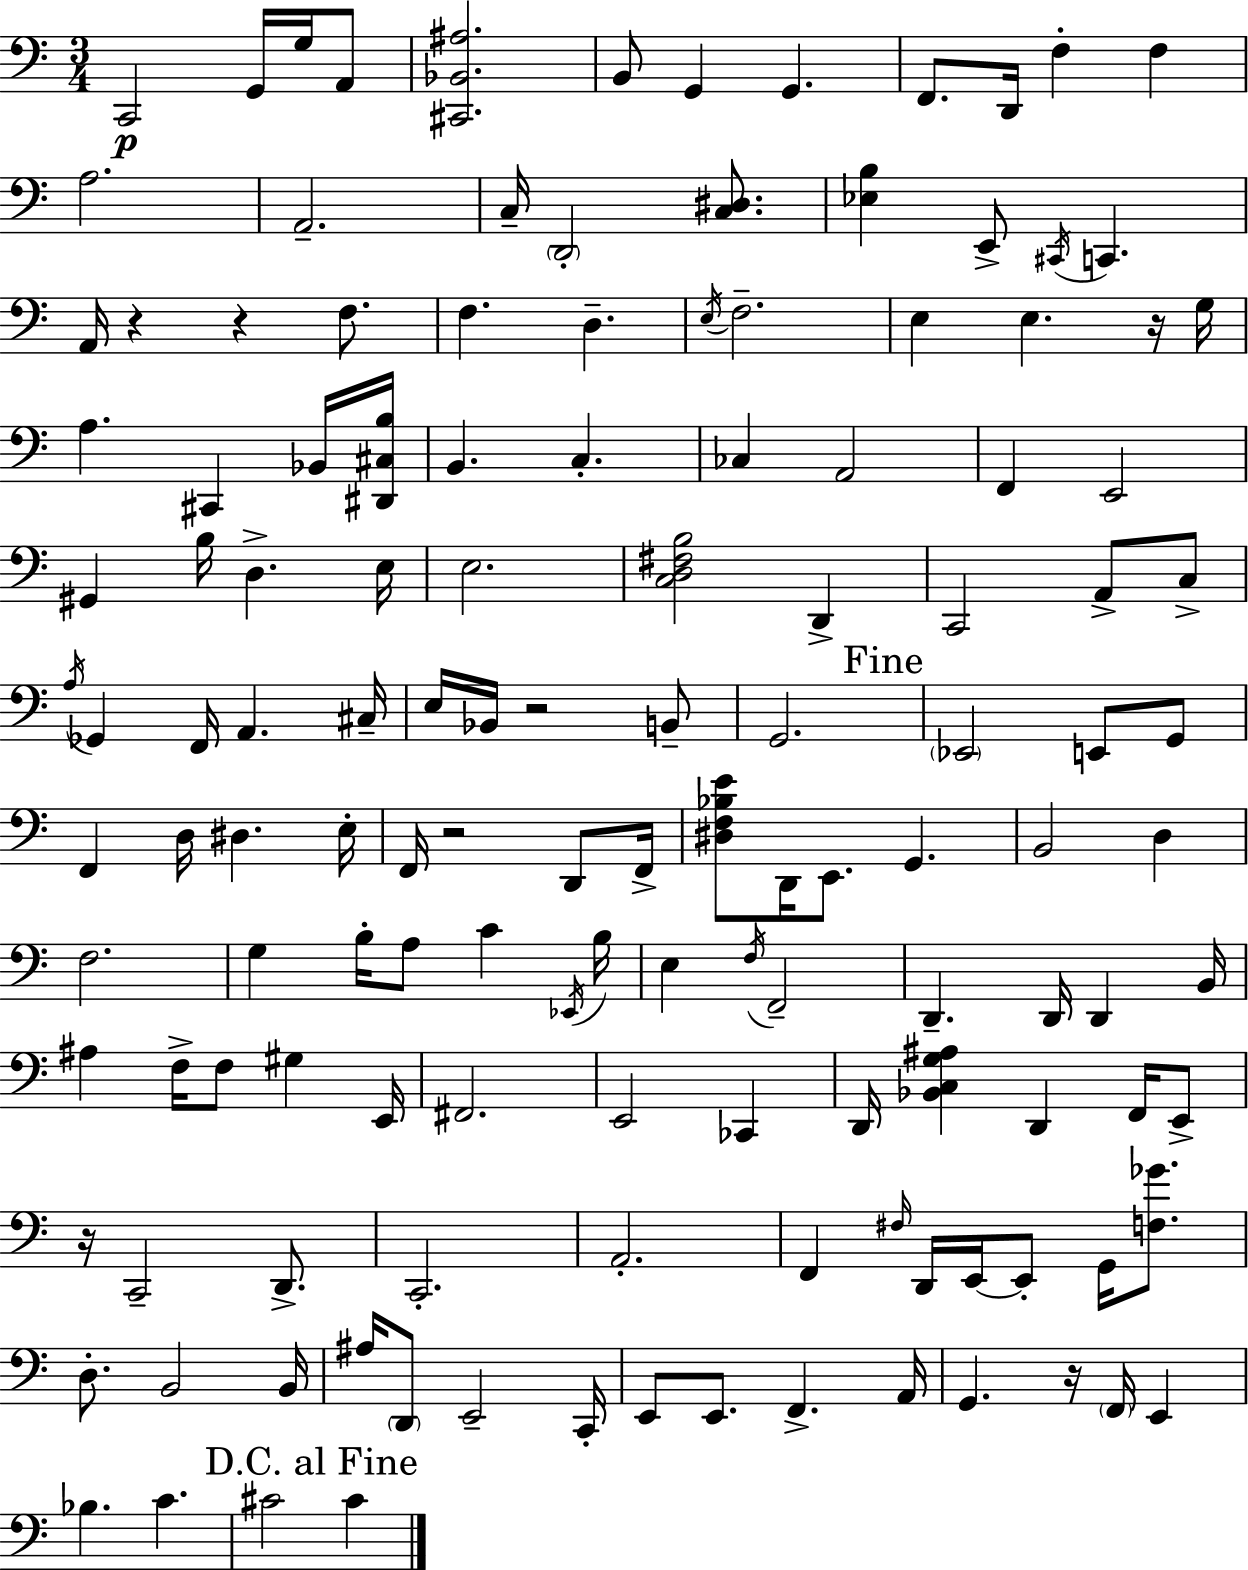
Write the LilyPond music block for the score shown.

{
  \clef bass
  \numericTimeSignature
  \time 3/4
  \key c \major
  c,2\p g,16 g16 a,8 | <cis, bes, ais>2. | b,8 g,4 g,4. | f,8. d,16 f4-. f4 | \break a2. | a,2.-- | c16-- \parenthesize d,2-. <c dis>8. | <ees b>4 e,8-> \acciaccatura { cis,16 } c,4. | \break a,16 r4 r4 f8. | f4. d4.-- | \acciaccatura { e16 } f2.-- | e4 e4. r16 g16 | \break a4. cis,4 bes,16 <dis, cis b>16 | b,4. c4.-. | ces4 a,2 | f,4 e,2 | \break gis,4 b16 d4.-> e16 | e2. | <c d fis b>2 d,4-> | c,2 a,8-> c8-> | \break \acciaccatura { a16 } ges,4 f,16 a,4. cis16-- | e16 bes,16 r2 b,8-- | g,2. | \once \override Score.RehearsalMark.break-visibility = #begin-of-line-invisible \once \override Score.RehearsalMark.self-alignment-X = #RIGHT \mark "Fine" \parenthesize ees,2 e,8 g,8 | \break f,4 d16 dis4. e16-. | f,16 r2 d,8 f,16-> | <dis f bes e'>8 d,16 e,8. g,4. | b,2 d4 | \break f2. | g4 b16-. a8 c'4 \acciaccatura { ees,16 } b16 | e4 \acciaccatura { f16 } f,2-- | d,4.-- d,16 d,4 b,16 | \break ais4 f16-> f8 gis4 e,16 | fis,2. | e,2 ces,4 | d,16 <bes, c g ais>4 d,4 f,16 e,8-> | \break r16 c,2-- d,8.-> | c,2.-. | a,2.-. | f,4 \grace { fis16 } d,16 e,16~ e,8-. g,16 <f ges'>8. | \break d8.-. b,2 b,16 | ais16 \parenthesize d,8 e,2-- c,16-. | e,8 e,8. f,4.-> a,16 | g,4. r16 \parenthesize f,16 e,4 | \break bes4. c'4. | cis'2 cis'4 | \once \override Score.RehearsalMark.break-visibility = #begin-of-line-invisible \once \override Score.RehearsalMark.self-alignment-X = #RIGHT \mark "D.C. al Fine" \bar "|."
}